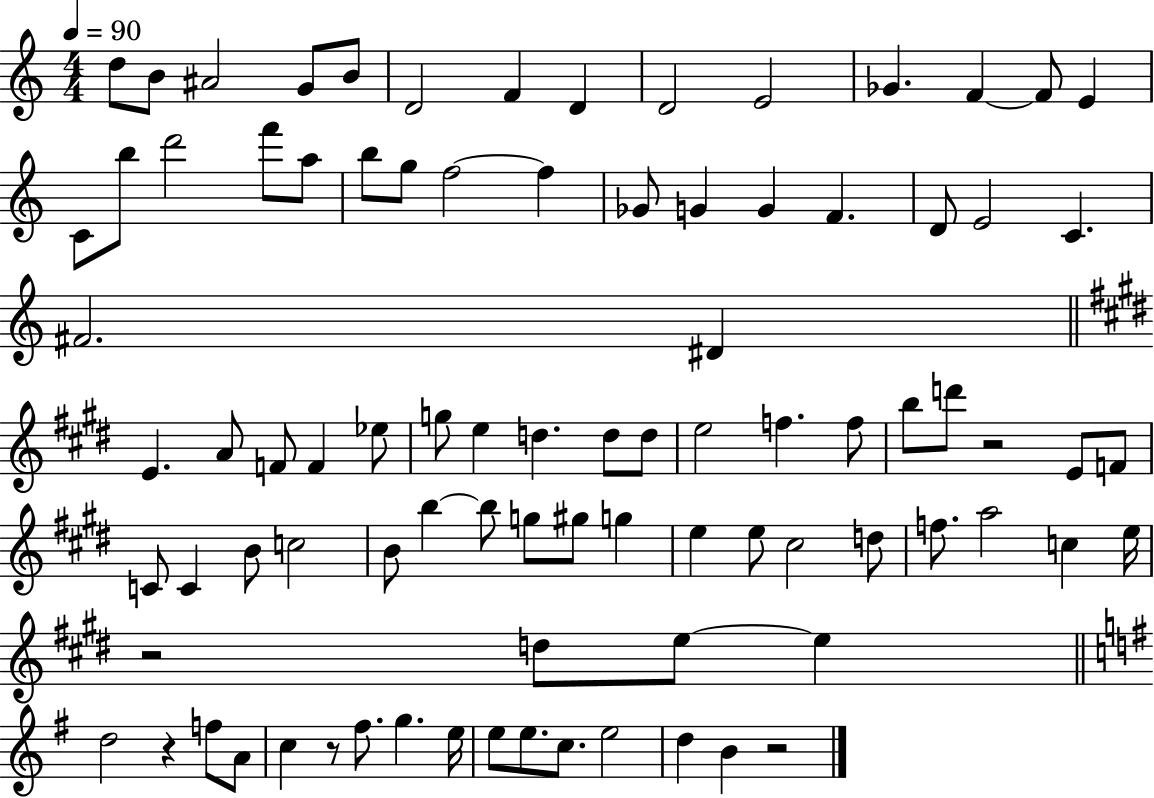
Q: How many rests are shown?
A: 5